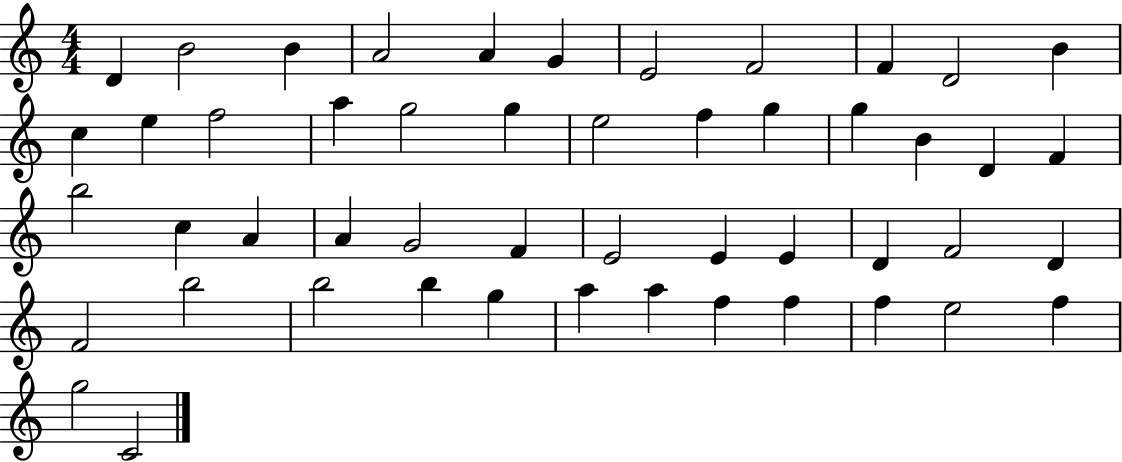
D4/q B4/h B4/q A4/h A4/q G4/q E4/h F4/h F4/q D4/h B4/q C5/q E5/q F5/h A5/q G5/h G5/q E5/h F5/q G5/q G5/q B4/q D4/q F4/q B5/h C5/q A4/q A4/q G4/h F4/q E4/h E4/q E4/q D4/q F4/h D4/q F4/h B5/h B5/h B5/q G5/q A5/q A5/q F5/q F5/q F5/q E5/h F5/q G5/h C4/h